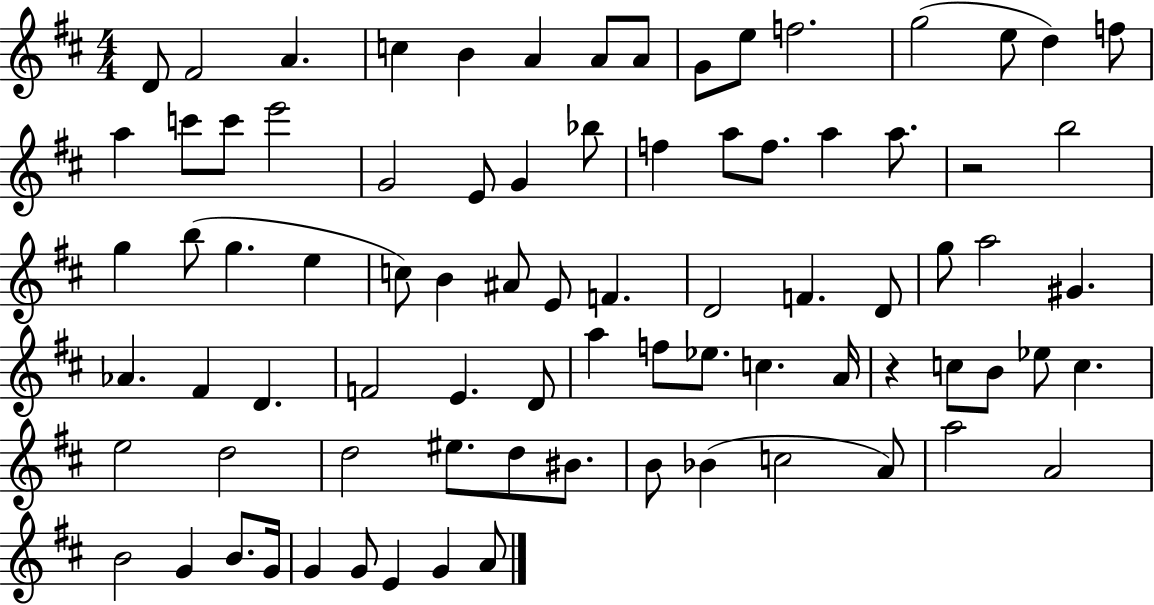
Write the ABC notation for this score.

X:1
T:
M:4/4
L:1/8
K:D
D F4 A3 | =c2 B2 A2 A A | G e =f6 | (g4 e d2) =f |
a2 =c' =c' e'4 | G4 E G2 _b | =f2 a =f3/2 a2 a3/2 | z4 b4 |
g2 (b g3 e2 | =c) B2 ^A E =F3 | D4 =F3 D | g a4 ^G3 |
_A3 F2 D3 | =F4 E3 D | a2 =f _e3/2 =c3 A/2 | z2 =c B _e =c3 |
e4 d4 | d4 ^e3/2 d ^B3/2 | B (_B2 =c4 A) | a4 A4 |
B4 G2 B3/2 G/2 | G2 G E2 G2 A |]